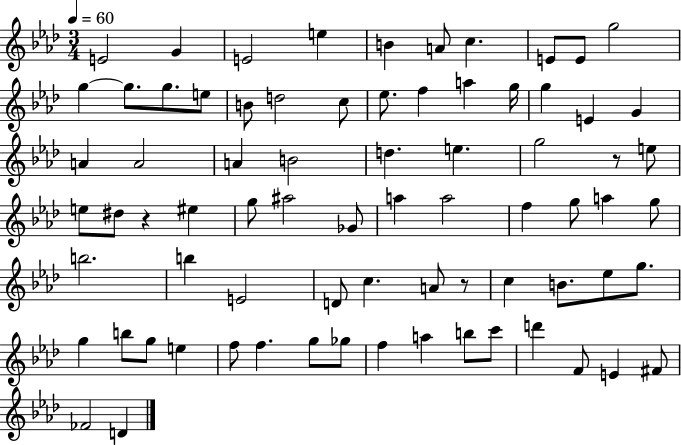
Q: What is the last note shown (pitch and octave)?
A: D4